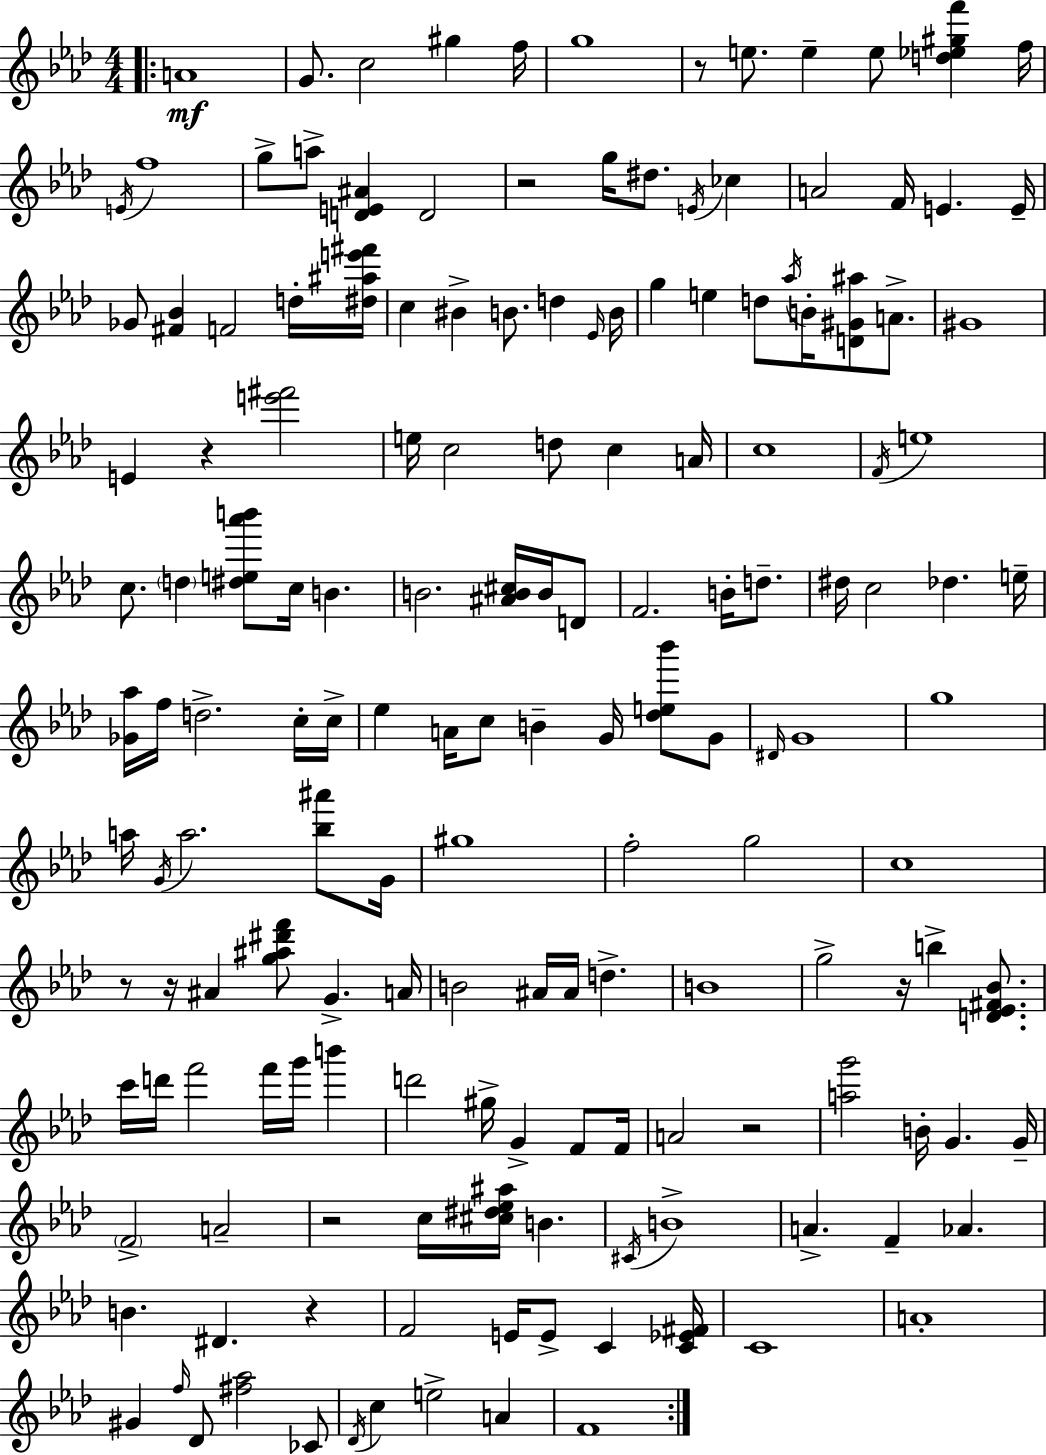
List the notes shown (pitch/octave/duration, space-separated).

A4/w G4/e. C5/h G#5/q F5/s G5/w R/e E5/e. E5/q E5/e [D5,Eb5,G#5,F6]/q F5/s {E4/s} F5/w G5/e A5/e [D4,E4,A#4]/q D4/h R/h G5/s D#5/e. {E4/s} Cb5/q A4/h F4/s E4/q. E4/s Gb4/e [F#4,Bb4]/q F4/h D5/s [D#5,A#5,E6,F#6]/s C5/q B#4/q B4/e. D5/q {Eb4/s} B4/s G5/q E5/q D5/e {Ab5/s} B4/s [D4,G#4,A#5]/e A4/e. G#4/w E4/q R/q [E6,F#6]/h E5/s C5/h D5/e C5/q A4/s C5/w {F4/s} E5/w C5/e. D5/q [D#5,E5,Ab6,B6]/e C5/s B4/q. B4/h. [A#4,B4,C#5]/s B4/s D4/e F4/h. B4/s D5/e. D#5/s C5/h Db5/q. E5/s [Gb4,Ab5]/s F5/s D5/h. C5/s C5/s Eb5/q A4/s C5/e B4/q G4/s [Db5,E5,Bb6]/e G4/e {D#4/s} G4/w G5/w A5/s {G4/s} A5/h. [Bb5,A#6]/e G4/s G#5/w F5/h G5/h C5/w R/e R/s A#4/q [G5,A#5,D#6,F6]/e G4/q. A4/s B4/h A#4/s A#4/s D5/q. B4/w G5/h R/s B5/q [D4,Eb4,F#4,Bb4]/e. C6/s D6/s F6/h F6/s G6/s B6/q D6/h G#5/s G4/q F4/e F4/s A4/h R/h [A5,G6]/h B4/s G4/q. G4/s F4/h A4/h R/h C5/s [C#5,D#5,Eb5,A#5]/s B4/q. {C#4/s} B4/w A4/q. F4/q Ab4/q. B4/q. D#4/q. R/q F4/h E4/s E4/e C4/q [C4,Eb4,F#4]/s C4/w A4/w G#4/q {F5/s} Db4/e [F#5,Ab5]/h Cb4/e {Db4/s} C5/q E5/h A4/q F4/w